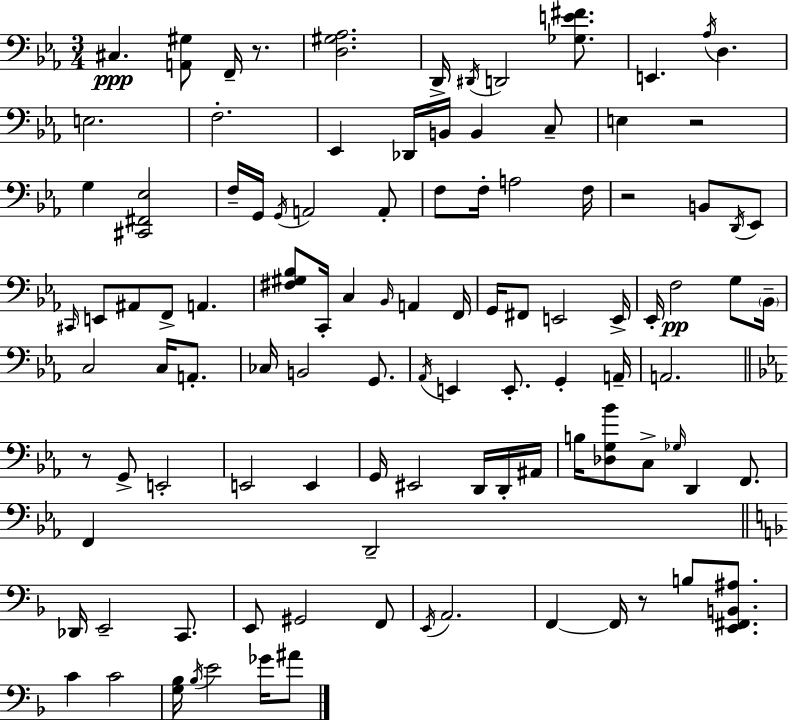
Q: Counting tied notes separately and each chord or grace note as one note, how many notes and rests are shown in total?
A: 105